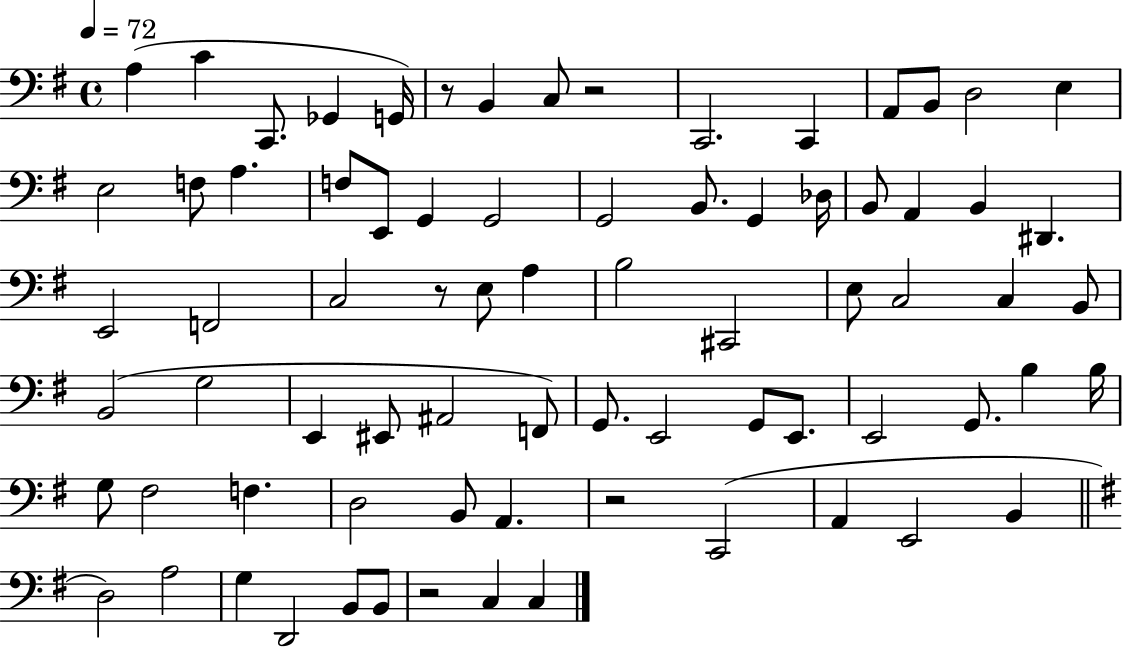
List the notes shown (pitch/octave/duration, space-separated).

A3/q C4/q C2/e. Gb2/q G2/s R/e B2/q C3/e R/h C2/h. C2/q A2/e B2/e D3/h E3/q E3/h F3/e A3/q. F3/e E2/e G2/q G2/h G2/h B2/e. G2/q Db3/s B2/e A2/q B2/q D#2/q. E2/h F2/h C3/h R/e E3/e A3/q B3/h C#2/h E3/e C3/h C3/q B2/e B2/h G3/h E2/q E#2/e A#2/h F2/e G2/e. E2/h G2/e E2/e. E2/h G2/e. B3/q B3/s G3/e F#3/h F3/q. D3/h B2/e A2/q. R/h C2/h A2/q E2/h B2/q D3/h A3/h G3/q D2/h B2/e B2/e R/h C3/q C3/q